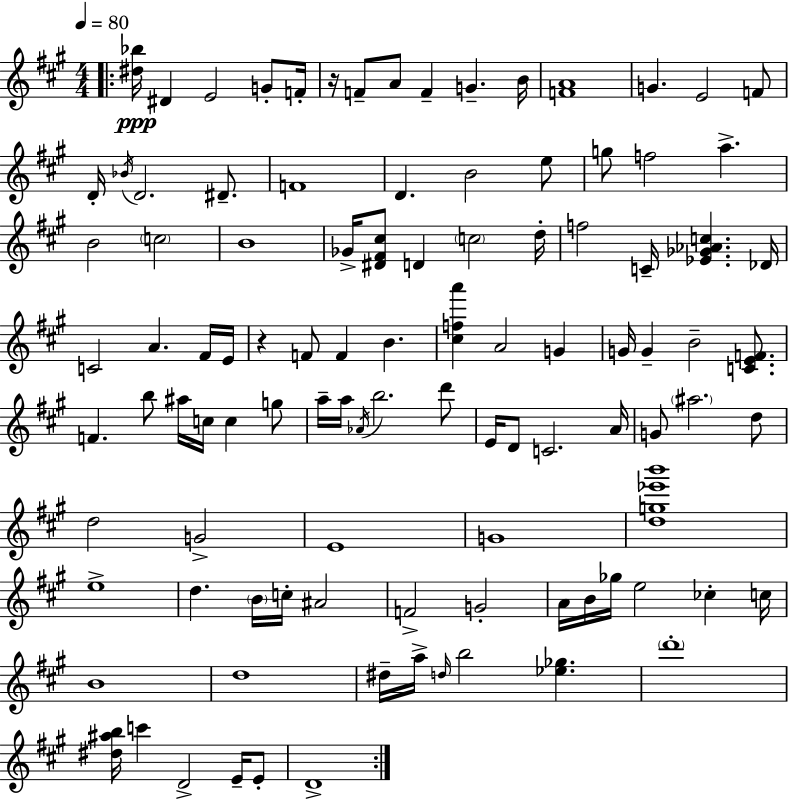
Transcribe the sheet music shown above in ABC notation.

X:1
T:
M:4/4
L:1/8
Q:1/4=80
K:A
|: !ppp![^d_b]/2 ^D2 E4 .=G .=F/2 | z/2 !tenuto!=F A !tenuto!=F2 !tenuto!=G3 B/2 | [=FA]8 | =G3 E4 =F |
.D/2 {/_B/2} D6 !tenuto!^D3/2 | =F8 | D3 B4 e | =g =f4 !accent!a3 |
B4 =c4 | B8 | !accent!_G/2 [^DFc] =D2 =c4 .=d/2 | =f4 !tenuto!=C/2 [_E_G_A=c]3 _D/2 |
=C4 A3 F/2 E/2 | z2 =F =F2 B3 | [c=fa']2 A4 =G2 | =G/2 !tenuto!=G2 !tenuto!B4 [=CE=F]3/2 |
=F3 b ^a/2 =c/2 =c2 =g | !tenuto!a/2 a/2 {/_A/2} b6 d' | E/2 D =C6 A/2 | =G ^a6 d |
d4 !accent!=G4 | E8 | =G8 | [d=g_e'b']8 |
!accent!e8 | d3 B/2 .=c/2 ^A4 | !accent!=F4 .=G4 | A/2 B/2 _g/2 e4 ._c2 =c/2 |
B8 | d8 | !tenuto!^d/2 !accent!a/2 {=d/2} b4 [_e_g]3 | .d'8 |
[^d^ab]/2 =c'2 !accent!=D4 !tenuto!E/2 .E | !accent!D8 :|